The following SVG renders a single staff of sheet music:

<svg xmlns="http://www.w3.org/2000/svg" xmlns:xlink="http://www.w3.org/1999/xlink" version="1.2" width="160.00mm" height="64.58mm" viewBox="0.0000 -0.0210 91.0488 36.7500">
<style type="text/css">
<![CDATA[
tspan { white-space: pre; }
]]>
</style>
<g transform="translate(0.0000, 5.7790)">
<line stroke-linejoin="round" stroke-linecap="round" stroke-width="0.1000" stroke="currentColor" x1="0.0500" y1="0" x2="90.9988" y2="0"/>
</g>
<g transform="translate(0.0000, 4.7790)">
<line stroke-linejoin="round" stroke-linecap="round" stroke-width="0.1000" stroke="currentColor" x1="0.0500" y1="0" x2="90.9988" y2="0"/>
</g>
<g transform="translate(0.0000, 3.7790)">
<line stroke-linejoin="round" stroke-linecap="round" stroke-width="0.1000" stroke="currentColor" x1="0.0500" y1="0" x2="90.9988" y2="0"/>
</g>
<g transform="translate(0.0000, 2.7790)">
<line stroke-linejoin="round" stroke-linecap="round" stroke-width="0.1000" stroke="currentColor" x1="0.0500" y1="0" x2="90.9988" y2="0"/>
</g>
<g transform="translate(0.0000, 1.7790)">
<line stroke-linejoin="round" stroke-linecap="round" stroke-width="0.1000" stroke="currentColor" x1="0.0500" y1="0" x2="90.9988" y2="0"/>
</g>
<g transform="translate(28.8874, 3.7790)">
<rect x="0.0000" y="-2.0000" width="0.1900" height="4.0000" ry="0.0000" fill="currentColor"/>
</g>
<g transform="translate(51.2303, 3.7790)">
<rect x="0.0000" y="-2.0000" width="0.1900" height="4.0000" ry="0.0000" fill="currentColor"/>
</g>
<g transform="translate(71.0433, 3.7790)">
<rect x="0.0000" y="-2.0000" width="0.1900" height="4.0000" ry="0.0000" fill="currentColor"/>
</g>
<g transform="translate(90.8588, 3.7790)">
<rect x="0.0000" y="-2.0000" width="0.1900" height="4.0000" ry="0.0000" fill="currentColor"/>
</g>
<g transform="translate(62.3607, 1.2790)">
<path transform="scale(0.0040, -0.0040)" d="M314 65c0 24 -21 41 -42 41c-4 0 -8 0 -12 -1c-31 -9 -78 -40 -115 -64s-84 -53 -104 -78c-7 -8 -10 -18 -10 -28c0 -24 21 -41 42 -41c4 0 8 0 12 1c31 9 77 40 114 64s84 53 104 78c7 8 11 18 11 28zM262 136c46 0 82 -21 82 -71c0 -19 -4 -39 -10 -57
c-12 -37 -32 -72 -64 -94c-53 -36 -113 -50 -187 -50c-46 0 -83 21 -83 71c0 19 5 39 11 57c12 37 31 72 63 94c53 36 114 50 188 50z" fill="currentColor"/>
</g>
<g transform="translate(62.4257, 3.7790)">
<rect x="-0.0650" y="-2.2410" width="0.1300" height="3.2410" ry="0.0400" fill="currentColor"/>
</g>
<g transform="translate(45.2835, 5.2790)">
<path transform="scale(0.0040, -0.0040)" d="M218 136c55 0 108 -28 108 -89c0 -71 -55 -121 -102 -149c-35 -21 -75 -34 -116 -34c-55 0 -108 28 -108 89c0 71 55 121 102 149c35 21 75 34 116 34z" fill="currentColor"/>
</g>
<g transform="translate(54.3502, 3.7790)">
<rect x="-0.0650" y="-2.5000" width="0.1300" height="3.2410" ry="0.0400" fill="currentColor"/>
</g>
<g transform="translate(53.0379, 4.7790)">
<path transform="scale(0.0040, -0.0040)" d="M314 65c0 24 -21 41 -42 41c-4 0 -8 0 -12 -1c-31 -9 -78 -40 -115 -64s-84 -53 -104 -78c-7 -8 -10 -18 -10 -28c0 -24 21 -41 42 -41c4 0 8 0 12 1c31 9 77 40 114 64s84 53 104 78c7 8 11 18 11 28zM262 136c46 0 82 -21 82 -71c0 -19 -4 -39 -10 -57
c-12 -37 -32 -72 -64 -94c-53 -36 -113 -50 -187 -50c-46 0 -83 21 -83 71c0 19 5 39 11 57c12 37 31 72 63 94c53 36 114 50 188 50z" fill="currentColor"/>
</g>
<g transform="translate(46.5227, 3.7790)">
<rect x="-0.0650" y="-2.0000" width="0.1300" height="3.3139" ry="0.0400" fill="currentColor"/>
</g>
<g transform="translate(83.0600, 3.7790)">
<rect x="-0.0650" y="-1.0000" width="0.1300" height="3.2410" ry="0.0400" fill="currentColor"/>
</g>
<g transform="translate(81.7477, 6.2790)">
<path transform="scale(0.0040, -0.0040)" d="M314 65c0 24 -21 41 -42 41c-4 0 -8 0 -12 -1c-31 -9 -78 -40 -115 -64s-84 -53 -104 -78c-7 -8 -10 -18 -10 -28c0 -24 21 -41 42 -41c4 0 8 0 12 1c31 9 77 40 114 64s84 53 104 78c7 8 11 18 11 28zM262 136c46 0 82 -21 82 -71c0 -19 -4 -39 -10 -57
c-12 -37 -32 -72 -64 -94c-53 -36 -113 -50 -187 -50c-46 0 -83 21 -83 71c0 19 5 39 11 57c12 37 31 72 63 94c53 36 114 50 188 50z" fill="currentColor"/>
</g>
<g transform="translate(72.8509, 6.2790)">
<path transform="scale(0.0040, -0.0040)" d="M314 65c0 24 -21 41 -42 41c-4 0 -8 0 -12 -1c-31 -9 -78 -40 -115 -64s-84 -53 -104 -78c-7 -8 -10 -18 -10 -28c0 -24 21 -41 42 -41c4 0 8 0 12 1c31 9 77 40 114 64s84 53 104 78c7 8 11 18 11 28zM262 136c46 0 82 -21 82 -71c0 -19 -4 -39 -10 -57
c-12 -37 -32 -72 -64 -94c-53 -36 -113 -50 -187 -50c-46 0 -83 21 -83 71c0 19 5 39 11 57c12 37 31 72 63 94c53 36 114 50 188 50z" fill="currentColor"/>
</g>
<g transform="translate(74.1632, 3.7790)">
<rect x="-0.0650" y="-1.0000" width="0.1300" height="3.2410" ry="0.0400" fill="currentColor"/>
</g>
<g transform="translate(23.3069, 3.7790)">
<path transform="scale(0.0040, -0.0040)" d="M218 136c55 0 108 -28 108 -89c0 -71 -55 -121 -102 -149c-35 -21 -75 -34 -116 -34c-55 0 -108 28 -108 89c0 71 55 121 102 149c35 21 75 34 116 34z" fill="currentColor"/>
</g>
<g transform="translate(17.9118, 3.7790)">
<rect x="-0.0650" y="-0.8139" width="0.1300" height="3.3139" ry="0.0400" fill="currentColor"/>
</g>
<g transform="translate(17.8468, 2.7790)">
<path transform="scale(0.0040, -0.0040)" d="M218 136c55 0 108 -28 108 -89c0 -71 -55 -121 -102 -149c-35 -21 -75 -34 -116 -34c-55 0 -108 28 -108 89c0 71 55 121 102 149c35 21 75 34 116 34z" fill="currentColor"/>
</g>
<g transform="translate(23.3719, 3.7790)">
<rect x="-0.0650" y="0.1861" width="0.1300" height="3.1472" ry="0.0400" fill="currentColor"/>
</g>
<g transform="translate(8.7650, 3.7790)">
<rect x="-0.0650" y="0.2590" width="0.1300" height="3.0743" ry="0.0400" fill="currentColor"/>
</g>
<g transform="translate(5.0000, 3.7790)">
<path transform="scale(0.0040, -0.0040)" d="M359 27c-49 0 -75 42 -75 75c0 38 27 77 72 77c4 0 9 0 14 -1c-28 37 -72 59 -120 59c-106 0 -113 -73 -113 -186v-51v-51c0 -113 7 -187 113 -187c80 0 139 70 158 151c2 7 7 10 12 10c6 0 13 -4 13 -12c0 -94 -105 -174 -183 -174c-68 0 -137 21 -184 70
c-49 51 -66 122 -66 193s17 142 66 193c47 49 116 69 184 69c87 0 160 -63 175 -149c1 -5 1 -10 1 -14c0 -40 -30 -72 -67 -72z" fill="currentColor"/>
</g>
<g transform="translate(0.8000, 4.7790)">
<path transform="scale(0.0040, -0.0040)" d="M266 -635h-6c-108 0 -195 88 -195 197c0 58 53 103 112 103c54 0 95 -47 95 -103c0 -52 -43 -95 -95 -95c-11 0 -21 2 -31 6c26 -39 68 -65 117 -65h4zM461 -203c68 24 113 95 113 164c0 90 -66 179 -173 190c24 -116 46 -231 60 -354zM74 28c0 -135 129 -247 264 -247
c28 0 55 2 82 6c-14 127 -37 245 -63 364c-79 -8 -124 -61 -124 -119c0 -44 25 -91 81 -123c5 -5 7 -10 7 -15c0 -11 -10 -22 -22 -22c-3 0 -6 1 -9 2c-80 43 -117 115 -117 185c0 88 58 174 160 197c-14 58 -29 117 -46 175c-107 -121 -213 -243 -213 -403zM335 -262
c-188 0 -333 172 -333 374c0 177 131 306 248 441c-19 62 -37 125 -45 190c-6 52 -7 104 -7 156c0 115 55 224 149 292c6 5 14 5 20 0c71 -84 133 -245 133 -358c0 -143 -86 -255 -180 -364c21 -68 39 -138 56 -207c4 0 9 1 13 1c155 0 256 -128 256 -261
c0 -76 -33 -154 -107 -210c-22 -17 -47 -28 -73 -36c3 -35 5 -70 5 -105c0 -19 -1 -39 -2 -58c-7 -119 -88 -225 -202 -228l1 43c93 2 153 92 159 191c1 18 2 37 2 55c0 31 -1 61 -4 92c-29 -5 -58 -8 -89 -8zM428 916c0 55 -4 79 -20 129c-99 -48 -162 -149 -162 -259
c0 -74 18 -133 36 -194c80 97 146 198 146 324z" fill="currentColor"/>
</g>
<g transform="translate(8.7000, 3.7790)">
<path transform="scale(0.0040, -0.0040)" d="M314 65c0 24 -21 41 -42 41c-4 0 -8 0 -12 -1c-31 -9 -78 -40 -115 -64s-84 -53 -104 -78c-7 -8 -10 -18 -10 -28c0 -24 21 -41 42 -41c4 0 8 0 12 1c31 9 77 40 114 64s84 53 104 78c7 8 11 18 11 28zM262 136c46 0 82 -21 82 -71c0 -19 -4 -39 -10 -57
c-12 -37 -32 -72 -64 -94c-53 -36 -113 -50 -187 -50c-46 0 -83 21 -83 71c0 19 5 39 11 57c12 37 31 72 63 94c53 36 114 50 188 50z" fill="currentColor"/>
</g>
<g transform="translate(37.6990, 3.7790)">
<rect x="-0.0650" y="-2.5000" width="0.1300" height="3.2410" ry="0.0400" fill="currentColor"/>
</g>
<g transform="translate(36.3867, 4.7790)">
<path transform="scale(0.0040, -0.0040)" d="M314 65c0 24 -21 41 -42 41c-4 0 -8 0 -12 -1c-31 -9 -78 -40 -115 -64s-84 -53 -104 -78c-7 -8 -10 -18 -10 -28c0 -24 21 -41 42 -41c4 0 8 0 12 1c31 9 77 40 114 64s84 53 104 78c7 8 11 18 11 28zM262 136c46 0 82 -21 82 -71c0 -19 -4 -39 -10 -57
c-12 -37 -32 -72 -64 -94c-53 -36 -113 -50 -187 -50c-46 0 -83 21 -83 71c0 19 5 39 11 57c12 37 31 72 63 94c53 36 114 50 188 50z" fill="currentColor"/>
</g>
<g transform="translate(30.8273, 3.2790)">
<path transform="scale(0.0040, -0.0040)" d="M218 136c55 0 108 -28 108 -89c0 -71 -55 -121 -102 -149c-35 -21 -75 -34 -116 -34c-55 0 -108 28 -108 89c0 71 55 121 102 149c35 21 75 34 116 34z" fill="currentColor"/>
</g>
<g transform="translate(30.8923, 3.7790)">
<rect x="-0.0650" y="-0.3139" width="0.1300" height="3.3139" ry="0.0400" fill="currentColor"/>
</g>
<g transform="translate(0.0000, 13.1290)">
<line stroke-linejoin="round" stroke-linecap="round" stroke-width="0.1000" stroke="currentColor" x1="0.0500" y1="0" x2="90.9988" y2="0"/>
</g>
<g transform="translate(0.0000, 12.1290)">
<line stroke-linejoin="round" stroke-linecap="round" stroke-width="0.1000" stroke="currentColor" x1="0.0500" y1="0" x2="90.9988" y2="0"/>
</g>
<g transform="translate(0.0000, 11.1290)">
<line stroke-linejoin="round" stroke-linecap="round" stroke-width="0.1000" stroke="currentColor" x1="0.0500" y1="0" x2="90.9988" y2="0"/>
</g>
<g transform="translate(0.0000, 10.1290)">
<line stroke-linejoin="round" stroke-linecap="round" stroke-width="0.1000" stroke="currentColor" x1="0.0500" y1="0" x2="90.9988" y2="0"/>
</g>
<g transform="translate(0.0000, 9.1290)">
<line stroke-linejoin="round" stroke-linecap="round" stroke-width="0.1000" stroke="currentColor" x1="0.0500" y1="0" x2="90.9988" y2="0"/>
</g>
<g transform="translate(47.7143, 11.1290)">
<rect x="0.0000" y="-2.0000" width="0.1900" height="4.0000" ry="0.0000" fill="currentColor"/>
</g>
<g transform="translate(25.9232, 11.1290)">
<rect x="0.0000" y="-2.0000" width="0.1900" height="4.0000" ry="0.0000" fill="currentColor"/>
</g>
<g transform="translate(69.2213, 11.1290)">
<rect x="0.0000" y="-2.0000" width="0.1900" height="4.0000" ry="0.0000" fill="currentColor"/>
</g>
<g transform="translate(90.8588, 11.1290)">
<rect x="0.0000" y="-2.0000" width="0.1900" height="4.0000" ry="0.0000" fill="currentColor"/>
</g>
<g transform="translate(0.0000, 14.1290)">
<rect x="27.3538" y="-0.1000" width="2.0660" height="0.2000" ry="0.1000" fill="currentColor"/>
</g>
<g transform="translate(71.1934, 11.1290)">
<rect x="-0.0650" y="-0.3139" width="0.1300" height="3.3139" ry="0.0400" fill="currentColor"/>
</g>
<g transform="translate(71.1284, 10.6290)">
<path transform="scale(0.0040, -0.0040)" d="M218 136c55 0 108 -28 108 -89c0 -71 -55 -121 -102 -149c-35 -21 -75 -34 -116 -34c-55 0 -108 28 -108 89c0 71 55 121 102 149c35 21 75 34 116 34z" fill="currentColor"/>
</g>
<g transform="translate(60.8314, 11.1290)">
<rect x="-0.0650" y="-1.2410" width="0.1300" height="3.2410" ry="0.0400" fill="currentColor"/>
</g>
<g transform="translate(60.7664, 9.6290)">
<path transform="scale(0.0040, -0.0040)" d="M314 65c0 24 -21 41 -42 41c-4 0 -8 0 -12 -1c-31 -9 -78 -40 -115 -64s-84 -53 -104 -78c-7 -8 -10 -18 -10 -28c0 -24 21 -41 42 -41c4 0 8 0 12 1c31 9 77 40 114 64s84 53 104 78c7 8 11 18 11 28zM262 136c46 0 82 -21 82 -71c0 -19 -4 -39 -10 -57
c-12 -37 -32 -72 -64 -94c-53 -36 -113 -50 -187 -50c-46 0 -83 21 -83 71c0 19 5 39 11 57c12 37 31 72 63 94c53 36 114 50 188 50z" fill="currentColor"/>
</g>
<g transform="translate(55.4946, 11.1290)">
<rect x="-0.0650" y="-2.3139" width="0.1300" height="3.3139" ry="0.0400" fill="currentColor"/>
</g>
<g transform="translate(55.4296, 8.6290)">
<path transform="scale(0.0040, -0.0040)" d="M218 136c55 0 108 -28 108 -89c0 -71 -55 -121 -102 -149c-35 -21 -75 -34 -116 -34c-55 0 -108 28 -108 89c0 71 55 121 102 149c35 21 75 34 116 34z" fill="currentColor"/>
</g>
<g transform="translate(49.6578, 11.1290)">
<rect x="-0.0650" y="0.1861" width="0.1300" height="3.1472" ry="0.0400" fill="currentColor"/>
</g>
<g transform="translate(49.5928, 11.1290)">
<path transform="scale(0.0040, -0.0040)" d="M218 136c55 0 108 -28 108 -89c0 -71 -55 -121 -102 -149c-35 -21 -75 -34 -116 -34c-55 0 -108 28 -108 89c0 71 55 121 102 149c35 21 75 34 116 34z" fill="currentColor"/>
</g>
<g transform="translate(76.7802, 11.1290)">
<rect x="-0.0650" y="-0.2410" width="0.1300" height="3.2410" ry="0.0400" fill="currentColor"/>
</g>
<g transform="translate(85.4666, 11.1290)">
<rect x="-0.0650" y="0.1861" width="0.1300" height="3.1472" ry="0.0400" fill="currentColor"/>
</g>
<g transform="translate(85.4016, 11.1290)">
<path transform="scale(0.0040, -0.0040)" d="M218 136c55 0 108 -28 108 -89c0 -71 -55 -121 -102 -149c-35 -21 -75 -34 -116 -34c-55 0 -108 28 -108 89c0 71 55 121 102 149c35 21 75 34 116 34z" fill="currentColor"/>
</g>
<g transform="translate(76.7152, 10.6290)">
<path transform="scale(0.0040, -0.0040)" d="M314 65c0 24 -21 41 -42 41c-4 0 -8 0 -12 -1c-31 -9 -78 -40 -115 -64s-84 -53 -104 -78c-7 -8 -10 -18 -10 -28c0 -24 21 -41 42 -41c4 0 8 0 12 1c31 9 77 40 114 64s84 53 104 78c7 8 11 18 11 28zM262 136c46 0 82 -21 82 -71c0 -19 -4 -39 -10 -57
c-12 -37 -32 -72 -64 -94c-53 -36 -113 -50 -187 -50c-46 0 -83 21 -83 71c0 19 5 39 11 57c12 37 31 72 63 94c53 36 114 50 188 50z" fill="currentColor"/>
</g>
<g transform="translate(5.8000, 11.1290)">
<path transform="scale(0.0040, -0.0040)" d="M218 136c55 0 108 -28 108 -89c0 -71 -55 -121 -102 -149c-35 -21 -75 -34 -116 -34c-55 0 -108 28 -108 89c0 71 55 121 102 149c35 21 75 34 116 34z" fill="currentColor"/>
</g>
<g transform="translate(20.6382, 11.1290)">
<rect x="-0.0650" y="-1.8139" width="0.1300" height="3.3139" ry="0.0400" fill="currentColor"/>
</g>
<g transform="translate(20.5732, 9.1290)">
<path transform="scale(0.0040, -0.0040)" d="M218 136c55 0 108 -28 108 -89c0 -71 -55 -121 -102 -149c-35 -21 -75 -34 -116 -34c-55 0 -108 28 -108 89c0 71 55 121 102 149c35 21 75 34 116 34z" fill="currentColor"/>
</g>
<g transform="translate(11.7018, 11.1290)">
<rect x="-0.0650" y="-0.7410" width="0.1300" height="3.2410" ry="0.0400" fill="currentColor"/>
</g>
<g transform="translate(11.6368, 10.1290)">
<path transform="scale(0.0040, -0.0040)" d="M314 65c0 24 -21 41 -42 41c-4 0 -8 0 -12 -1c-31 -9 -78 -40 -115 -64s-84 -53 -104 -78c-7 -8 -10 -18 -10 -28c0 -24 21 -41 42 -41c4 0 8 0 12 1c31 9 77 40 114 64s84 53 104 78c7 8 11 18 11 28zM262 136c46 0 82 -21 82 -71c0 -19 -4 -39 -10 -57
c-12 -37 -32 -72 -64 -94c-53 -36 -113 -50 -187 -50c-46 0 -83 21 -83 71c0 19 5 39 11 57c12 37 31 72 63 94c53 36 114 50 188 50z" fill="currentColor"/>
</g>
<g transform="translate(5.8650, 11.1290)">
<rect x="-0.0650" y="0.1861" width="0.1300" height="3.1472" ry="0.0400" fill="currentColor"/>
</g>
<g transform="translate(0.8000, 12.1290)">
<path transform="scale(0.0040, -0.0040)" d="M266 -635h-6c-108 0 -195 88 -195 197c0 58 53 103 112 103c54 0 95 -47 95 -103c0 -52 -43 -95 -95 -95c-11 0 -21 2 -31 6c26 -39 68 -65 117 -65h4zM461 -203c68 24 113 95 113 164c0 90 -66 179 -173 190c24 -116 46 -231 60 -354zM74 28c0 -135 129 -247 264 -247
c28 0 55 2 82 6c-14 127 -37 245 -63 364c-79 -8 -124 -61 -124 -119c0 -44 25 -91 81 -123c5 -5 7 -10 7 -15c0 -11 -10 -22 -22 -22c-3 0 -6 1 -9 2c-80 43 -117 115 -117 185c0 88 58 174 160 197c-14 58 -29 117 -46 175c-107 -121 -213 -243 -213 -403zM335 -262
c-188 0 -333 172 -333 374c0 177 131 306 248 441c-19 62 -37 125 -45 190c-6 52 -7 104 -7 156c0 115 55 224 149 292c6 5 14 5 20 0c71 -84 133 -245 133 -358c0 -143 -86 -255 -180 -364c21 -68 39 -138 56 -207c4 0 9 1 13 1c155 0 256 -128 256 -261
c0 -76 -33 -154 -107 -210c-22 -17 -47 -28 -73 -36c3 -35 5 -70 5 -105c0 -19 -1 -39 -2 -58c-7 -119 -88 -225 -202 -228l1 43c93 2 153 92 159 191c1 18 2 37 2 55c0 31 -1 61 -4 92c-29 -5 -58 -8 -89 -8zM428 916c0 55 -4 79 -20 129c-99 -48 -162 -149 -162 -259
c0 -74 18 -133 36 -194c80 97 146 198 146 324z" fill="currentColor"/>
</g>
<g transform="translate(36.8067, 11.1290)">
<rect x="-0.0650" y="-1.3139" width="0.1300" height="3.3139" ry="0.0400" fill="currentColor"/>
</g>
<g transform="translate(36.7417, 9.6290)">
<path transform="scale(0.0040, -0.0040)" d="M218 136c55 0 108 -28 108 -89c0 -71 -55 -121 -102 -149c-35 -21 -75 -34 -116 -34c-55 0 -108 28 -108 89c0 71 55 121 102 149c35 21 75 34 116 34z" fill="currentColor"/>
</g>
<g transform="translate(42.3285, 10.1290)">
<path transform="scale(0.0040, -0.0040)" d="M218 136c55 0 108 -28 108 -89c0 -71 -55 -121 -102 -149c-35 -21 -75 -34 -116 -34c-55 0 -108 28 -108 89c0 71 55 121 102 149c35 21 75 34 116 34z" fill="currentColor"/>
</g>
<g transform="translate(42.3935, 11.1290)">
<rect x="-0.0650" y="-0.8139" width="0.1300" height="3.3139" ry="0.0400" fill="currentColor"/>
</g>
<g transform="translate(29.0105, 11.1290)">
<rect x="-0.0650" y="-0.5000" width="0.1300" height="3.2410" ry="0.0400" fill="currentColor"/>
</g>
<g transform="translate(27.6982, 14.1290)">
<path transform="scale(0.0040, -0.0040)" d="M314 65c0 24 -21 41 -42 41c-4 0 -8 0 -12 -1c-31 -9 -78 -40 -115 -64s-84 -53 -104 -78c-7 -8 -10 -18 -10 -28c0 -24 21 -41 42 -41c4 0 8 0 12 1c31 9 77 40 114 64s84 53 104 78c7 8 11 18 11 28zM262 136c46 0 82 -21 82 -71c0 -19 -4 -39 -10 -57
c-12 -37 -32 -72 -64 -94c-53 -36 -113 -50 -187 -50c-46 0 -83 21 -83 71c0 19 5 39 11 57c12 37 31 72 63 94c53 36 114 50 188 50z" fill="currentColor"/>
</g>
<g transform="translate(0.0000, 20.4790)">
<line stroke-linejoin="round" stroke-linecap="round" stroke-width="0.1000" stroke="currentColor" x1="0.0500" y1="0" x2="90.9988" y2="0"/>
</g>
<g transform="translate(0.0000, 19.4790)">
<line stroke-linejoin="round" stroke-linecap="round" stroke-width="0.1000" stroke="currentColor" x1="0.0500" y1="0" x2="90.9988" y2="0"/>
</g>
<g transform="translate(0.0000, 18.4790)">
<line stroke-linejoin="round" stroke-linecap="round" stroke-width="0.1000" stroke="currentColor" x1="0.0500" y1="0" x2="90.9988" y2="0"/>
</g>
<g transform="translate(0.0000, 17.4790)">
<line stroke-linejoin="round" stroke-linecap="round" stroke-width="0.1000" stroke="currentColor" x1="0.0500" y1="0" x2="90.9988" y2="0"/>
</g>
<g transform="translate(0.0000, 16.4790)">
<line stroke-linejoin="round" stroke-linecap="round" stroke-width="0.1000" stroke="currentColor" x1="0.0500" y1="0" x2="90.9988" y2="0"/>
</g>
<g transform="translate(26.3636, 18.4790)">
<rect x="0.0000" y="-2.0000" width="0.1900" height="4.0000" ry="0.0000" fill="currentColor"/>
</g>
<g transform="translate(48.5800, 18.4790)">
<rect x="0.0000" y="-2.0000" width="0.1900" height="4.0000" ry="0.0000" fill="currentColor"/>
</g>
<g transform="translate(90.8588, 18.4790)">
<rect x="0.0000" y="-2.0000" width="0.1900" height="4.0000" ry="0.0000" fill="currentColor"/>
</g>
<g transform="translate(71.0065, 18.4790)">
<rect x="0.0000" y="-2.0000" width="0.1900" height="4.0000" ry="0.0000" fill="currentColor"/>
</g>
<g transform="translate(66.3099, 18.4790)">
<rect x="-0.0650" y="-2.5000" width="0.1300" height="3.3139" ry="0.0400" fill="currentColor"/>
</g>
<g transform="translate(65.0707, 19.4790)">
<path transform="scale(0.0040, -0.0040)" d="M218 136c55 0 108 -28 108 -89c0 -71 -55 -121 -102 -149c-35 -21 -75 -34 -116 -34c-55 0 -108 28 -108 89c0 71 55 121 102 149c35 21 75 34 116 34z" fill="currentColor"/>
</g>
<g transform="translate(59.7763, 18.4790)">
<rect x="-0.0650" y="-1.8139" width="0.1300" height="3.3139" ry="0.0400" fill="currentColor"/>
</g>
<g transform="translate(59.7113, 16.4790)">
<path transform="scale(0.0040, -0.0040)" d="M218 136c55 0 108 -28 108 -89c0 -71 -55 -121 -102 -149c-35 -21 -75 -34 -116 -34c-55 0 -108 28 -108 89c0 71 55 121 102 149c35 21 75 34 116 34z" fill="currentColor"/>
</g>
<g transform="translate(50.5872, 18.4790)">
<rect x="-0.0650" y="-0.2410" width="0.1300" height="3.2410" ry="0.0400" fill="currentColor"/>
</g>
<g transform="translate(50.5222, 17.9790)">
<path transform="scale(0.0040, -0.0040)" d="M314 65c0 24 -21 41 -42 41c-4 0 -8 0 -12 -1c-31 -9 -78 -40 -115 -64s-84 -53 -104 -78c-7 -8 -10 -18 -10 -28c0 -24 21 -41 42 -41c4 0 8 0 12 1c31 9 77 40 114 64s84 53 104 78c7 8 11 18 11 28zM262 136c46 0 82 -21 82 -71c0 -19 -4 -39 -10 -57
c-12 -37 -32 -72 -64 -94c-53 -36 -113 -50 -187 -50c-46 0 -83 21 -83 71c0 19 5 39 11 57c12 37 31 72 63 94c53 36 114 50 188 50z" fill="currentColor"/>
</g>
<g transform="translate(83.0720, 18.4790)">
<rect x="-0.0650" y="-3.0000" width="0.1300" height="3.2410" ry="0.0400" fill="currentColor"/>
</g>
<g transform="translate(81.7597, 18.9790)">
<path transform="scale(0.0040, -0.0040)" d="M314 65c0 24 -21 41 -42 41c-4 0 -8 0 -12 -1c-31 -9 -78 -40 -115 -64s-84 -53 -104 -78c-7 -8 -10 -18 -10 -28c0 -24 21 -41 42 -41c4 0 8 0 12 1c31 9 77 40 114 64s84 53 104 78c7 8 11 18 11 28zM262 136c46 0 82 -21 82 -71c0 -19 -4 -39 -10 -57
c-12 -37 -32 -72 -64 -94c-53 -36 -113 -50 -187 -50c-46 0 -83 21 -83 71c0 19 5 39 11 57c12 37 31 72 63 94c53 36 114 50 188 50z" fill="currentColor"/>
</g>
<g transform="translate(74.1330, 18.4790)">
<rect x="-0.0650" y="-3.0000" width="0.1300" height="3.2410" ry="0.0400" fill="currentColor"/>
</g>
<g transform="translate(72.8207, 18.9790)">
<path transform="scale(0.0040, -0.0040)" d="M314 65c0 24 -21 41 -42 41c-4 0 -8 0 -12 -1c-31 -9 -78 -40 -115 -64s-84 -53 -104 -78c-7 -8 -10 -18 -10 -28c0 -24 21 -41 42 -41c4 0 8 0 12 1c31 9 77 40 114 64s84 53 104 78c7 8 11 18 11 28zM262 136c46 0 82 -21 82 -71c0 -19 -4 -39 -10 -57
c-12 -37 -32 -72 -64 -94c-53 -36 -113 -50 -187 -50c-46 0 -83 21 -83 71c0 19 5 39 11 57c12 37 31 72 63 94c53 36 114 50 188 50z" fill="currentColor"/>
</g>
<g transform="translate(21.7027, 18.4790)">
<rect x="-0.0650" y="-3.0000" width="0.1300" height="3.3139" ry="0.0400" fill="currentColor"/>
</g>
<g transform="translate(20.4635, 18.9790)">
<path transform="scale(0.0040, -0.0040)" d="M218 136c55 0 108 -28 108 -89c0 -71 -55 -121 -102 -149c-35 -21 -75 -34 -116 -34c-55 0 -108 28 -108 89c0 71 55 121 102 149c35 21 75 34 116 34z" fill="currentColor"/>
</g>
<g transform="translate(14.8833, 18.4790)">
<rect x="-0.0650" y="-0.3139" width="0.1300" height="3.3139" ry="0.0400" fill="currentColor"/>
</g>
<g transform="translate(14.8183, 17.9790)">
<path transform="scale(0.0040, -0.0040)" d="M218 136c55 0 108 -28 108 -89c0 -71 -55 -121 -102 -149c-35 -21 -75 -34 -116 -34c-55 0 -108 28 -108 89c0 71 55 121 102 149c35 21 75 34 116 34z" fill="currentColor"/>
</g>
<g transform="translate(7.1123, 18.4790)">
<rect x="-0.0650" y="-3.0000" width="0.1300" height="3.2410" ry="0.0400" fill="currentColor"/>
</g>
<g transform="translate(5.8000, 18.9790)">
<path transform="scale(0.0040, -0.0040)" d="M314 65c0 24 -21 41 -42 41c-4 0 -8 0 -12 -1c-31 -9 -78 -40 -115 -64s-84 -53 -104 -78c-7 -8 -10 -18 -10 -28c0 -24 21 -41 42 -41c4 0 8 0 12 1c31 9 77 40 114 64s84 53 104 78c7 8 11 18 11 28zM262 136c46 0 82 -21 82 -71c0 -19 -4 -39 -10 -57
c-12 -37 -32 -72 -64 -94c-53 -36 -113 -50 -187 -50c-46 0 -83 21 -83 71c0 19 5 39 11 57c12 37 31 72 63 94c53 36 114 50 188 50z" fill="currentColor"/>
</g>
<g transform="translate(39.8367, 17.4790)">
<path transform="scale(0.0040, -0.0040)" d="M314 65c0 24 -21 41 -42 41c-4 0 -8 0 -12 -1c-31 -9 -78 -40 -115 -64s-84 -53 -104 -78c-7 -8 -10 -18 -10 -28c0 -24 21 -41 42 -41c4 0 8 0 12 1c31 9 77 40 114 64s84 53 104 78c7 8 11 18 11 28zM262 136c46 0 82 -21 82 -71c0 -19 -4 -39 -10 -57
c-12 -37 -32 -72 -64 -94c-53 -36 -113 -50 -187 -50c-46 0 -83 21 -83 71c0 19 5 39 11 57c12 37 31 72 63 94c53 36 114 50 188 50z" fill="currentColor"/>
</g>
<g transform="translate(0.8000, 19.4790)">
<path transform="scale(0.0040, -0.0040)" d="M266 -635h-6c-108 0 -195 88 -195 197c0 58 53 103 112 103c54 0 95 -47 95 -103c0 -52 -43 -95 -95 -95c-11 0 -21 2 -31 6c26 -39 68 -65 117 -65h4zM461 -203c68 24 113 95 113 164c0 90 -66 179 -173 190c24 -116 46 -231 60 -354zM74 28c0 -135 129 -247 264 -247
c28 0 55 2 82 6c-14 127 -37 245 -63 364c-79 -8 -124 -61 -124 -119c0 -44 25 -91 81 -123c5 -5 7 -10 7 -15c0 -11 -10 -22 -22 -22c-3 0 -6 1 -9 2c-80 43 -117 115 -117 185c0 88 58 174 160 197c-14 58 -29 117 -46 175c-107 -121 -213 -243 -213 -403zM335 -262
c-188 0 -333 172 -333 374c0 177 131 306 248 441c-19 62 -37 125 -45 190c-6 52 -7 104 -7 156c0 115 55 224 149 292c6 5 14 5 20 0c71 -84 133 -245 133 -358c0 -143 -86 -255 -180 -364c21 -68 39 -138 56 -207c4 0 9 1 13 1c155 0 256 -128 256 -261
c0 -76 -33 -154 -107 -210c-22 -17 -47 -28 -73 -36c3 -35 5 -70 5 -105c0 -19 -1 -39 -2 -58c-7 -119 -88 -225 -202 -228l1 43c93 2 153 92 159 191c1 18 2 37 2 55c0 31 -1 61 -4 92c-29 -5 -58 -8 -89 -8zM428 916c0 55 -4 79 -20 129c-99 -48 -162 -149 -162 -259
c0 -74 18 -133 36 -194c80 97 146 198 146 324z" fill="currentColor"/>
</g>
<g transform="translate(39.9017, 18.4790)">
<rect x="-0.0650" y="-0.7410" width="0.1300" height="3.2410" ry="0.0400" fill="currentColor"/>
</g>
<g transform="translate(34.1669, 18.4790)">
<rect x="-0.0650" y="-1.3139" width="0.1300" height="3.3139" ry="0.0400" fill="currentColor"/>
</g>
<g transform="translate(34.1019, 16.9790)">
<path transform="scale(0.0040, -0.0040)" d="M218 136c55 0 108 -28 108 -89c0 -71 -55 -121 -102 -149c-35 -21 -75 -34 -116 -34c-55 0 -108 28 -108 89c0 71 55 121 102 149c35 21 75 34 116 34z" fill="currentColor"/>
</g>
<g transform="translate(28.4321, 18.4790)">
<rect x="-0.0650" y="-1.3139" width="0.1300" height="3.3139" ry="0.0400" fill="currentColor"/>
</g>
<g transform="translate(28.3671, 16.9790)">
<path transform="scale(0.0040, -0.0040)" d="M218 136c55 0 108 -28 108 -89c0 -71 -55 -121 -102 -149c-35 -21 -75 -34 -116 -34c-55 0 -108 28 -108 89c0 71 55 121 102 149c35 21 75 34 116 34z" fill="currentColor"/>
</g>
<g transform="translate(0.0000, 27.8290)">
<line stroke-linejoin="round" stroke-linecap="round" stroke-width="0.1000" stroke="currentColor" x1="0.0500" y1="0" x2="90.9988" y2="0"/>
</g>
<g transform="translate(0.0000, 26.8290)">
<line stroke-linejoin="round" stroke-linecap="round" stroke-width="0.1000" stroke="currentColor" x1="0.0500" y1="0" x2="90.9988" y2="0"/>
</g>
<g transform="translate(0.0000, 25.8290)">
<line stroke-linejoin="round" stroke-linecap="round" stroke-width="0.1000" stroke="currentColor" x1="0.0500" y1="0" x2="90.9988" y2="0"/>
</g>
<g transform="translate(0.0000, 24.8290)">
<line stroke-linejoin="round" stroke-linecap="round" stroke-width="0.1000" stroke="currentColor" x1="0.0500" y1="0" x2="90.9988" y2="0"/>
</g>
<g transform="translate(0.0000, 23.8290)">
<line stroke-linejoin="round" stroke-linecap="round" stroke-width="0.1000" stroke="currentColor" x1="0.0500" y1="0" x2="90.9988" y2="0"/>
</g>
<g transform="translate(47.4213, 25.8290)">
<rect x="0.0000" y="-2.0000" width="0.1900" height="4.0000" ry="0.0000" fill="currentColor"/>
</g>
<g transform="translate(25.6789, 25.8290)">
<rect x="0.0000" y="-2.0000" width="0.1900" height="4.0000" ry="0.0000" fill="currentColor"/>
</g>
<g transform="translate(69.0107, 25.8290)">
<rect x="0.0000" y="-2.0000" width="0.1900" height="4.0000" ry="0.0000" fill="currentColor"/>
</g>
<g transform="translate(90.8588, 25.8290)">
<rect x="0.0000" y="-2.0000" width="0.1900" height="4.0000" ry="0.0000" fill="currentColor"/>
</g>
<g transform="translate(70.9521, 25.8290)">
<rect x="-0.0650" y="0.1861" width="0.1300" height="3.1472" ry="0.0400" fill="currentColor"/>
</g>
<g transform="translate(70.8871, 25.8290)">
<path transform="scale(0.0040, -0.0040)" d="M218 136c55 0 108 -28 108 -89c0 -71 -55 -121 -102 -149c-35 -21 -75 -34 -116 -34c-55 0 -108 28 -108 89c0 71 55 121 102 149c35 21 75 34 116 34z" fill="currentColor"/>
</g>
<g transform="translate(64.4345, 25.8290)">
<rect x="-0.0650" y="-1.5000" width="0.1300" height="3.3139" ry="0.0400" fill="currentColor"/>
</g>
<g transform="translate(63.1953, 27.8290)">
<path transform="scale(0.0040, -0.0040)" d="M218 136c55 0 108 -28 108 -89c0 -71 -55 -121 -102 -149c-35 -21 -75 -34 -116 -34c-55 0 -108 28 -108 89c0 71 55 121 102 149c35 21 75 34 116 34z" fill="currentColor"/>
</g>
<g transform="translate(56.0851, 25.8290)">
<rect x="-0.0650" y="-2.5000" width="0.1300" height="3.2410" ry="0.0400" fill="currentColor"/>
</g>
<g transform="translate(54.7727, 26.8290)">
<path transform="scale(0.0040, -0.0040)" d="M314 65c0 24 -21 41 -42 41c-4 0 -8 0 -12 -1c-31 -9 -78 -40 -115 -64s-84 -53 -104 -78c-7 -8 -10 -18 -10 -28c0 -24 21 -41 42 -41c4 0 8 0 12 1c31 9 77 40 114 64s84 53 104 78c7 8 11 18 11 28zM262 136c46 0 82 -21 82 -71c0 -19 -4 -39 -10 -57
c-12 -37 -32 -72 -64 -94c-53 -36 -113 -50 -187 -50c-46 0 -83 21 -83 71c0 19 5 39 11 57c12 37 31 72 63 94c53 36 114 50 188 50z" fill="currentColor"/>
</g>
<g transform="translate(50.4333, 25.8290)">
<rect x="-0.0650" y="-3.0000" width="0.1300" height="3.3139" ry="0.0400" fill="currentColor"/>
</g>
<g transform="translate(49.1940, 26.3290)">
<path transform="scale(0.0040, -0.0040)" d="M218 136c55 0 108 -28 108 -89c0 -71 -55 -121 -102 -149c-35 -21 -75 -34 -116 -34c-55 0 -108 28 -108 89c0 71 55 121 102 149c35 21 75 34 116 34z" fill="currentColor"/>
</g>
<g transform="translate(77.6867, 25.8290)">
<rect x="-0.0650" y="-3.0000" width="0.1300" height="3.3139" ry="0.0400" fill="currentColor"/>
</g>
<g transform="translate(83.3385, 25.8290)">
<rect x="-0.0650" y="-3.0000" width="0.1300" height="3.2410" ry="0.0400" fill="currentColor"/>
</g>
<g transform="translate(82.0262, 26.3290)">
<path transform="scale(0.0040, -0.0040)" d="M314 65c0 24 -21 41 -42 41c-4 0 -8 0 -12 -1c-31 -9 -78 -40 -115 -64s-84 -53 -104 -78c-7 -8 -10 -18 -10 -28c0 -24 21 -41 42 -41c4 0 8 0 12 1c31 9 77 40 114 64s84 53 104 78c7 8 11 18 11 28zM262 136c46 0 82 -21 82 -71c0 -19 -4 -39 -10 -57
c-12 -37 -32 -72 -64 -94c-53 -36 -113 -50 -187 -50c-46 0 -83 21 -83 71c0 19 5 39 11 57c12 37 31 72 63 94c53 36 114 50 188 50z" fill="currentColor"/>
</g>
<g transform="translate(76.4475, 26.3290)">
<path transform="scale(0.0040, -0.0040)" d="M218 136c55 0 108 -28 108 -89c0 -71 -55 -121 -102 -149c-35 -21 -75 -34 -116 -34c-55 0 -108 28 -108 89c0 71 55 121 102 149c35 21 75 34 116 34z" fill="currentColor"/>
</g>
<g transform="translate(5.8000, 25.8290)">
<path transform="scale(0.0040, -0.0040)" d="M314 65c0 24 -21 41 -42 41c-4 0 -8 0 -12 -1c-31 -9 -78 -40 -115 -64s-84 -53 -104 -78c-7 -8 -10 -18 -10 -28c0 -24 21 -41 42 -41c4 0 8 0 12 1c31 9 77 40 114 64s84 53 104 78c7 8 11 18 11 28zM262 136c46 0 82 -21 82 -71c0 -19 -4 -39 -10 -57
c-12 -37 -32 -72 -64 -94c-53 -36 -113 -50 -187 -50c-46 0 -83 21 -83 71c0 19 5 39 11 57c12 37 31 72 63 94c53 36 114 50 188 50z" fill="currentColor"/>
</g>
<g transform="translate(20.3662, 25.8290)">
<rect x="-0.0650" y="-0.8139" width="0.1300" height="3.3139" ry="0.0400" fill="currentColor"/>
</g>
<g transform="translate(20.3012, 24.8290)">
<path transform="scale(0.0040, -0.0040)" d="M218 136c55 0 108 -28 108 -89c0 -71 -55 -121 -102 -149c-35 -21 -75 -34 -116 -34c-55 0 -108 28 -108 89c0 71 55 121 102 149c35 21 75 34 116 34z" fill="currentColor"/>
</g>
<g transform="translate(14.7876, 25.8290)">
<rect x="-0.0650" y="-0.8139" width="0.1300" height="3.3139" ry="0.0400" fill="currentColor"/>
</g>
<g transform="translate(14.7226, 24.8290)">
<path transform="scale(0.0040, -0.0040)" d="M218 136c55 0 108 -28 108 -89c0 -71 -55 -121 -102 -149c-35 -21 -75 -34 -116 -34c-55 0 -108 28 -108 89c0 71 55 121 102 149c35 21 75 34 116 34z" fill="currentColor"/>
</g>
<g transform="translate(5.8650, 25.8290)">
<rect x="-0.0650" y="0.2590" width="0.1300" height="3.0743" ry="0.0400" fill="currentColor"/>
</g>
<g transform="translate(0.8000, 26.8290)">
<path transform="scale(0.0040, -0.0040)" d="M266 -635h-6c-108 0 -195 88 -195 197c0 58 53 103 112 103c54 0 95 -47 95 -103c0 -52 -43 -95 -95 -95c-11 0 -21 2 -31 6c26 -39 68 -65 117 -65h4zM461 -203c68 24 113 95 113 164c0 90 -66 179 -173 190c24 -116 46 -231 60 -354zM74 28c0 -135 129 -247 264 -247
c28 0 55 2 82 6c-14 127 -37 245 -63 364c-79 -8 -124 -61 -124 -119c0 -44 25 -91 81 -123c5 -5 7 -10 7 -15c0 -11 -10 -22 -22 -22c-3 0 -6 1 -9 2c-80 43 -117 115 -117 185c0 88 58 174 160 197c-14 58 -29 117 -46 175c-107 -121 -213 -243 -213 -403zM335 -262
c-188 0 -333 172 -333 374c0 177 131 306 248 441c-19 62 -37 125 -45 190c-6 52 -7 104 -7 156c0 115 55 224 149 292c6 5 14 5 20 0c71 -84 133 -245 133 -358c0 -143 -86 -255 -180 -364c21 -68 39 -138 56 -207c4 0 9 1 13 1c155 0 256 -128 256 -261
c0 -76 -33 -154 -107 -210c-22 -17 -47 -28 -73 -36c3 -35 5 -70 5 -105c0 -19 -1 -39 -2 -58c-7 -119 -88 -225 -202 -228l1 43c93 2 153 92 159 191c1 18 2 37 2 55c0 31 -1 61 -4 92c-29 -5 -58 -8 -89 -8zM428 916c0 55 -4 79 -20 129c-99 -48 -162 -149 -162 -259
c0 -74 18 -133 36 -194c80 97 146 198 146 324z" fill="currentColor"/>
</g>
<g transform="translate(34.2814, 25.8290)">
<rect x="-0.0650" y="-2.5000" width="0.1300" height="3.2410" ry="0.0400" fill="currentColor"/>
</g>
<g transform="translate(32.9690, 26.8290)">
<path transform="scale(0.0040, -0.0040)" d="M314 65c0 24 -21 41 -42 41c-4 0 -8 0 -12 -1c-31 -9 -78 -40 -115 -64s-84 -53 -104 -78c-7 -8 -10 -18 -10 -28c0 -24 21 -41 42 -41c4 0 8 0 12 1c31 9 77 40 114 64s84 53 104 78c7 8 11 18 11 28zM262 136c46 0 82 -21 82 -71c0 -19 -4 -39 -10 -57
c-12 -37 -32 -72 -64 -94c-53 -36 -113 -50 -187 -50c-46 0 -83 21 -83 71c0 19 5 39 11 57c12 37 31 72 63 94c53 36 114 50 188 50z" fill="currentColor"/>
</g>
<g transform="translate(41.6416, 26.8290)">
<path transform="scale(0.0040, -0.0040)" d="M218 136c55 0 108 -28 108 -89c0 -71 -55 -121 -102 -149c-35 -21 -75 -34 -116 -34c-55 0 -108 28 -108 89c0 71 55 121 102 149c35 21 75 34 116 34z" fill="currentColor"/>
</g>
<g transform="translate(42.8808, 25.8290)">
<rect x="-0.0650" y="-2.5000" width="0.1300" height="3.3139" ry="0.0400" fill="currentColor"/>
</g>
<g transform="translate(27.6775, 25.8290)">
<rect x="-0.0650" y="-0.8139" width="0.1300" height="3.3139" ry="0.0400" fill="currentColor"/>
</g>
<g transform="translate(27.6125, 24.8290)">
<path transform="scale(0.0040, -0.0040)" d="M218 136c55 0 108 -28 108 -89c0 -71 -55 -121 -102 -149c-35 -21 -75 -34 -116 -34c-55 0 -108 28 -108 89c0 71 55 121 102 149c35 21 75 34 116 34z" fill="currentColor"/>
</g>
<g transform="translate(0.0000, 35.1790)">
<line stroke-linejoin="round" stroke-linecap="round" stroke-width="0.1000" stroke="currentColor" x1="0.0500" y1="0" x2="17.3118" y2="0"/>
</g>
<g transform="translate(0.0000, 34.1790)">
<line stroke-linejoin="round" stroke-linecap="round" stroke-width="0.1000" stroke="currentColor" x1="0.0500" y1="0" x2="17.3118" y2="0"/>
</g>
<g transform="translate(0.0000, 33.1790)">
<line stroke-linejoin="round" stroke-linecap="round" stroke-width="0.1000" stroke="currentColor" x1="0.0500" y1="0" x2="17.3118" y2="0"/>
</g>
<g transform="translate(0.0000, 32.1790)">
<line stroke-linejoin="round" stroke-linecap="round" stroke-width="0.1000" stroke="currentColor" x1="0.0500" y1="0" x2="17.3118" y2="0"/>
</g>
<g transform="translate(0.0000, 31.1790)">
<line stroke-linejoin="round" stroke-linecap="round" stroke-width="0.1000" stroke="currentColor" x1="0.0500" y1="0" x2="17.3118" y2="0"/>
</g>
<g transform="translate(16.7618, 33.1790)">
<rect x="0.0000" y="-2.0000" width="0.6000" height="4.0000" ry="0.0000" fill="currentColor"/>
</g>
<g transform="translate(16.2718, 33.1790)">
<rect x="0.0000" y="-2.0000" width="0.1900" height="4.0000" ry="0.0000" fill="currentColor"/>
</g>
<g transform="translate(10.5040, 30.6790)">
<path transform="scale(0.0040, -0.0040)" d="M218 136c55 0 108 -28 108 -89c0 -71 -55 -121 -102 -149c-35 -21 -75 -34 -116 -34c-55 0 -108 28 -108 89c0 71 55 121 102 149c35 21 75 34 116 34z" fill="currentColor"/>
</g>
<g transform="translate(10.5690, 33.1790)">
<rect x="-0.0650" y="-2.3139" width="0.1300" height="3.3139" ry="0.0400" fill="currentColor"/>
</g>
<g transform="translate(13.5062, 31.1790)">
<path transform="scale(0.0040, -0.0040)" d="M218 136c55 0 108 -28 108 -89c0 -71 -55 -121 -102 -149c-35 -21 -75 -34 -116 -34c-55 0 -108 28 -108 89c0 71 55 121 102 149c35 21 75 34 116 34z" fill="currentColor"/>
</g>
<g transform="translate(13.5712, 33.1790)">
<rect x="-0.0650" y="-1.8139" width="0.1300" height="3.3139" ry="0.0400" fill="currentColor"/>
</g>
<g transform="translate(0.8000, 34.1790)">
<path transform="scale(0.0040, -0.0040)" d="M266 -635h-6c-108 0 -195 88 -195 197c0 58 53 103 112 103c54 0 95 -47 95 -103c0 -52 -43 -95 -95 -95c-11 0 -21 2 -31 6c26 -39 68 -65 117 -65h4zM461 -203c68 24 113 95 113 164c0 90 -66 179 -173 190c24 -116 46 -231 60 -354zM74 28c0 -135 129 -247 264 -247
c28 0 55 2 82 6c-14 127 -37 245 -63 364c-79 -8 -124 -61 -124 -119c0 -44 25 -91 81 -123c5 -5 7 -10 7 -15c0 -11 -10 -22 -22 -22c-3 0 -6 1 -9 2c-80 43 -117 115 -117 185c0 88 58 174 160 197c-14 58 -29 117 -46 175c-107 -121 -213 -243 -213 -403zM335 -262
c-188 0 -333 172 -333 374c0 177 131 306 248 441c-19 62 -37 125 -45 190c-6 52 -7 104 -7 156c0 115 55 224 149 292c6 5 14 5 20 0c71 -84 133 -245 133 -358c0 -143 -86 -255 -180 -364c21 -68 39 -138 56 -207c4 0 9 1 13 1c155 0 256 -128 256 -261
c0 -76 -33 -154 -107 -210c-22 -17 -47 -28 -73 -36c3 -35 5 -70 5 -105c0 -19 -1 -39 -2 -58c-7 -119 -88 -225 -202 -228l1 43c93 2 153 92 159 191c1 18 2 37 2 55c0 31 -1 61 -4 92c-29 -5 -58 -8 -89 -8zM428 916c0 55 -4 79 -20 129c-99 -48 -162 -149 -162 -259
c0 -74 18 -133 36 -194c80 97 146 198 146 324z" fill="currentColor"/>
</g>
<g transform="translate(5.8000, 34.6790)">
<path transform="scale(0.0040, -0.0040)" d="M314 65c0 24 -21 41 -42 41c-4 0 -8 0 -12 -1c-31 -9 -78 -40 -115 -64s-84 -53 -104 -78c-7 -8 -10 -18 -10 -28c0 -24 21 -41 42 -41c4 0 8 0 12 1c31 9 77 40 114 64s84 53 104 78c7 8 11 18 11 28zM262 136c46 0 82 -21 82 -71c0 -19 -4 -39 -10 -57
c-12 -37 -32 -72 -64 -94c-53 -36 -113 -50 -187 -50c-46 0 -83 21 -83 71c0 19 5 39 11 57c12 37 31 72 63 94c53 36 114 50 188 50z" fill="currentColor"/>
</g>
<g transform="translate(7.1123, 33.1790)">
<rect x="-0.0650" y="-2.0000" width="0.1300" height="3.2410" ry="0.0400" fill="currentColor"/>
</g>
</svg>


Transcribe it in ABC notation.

X:1
T:
M:C
L:1/8
K:C
B4 d2 B2 | c2 G4 F2 | G4 g4 | D4 D4 |
B2 d4 f2 | C4 e2 d2 | B2 g2 e4 | c2 c4 B2 |
A4 c2 A2 | e2 e2 d4 | c4 f2 G2 | A4 A4 |
B4 d2 d2 | d2 G4 G2 | A2 G4 E2 | B2 A2 A4 |
F4 g2 f2 |]